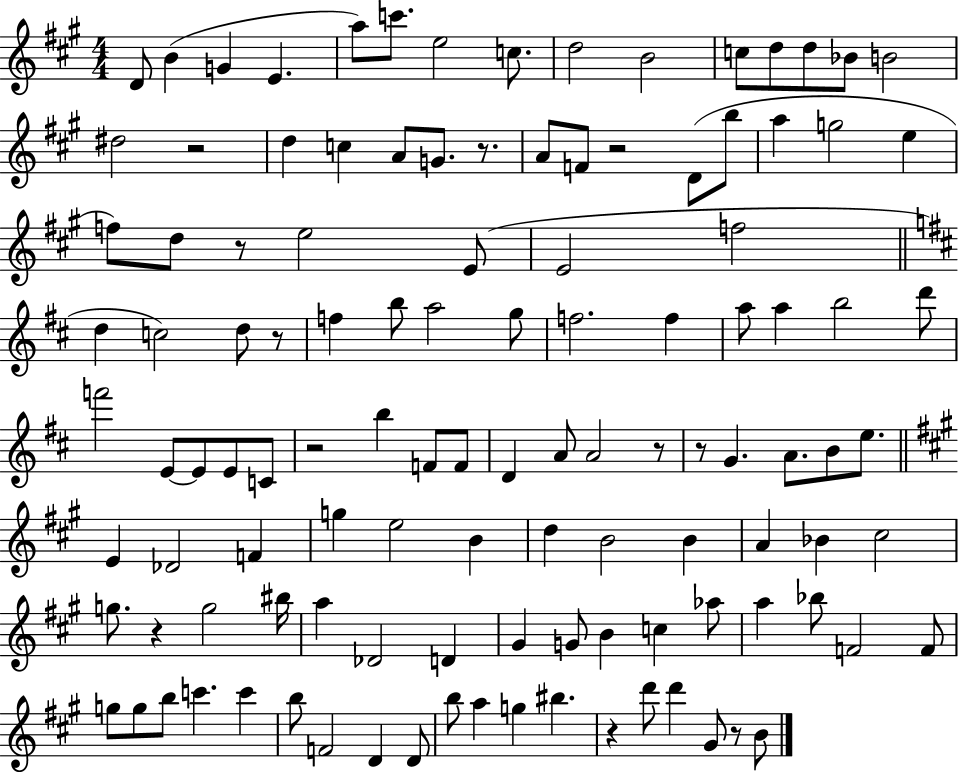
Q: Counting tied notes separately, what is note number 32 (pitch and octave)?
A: E4